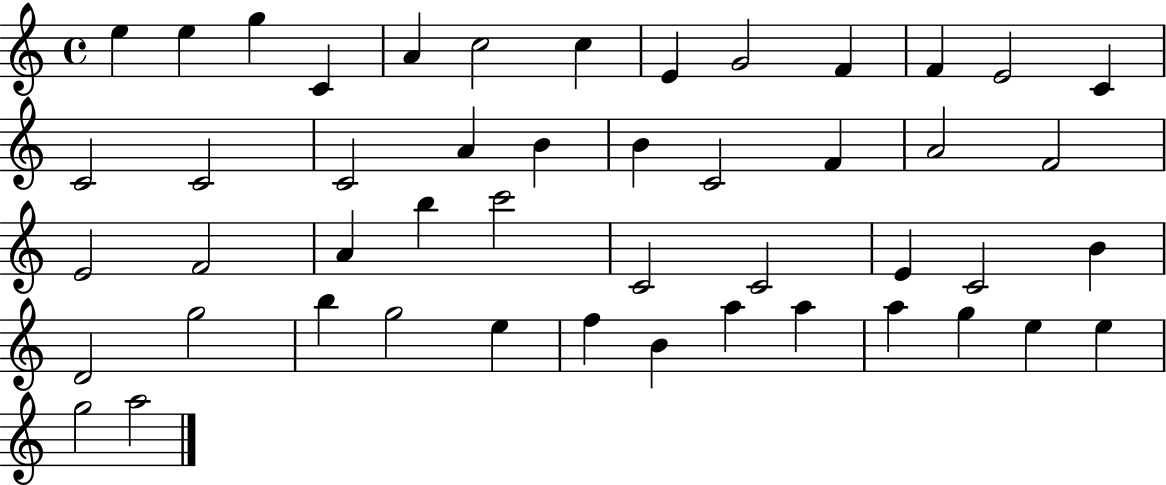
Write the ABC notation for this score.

X:1
T:
M:C
L:1/8
K:C
e2 e2 g2 C2 | A2 c4 c2 | E2 G4 F2 | F2 E4 C2 |
C4 C4 | C4 A2 B2 | B2 C4 F2 | A4 F4 |
E4 F4 | A2 b2 c'4 | C4 C4 | E2 C4 B2 |
D4 g4 | b2 g4 e2 | f2 B2 a2 a2 | a2 g2 e2 e2 |
g4 a4 |]